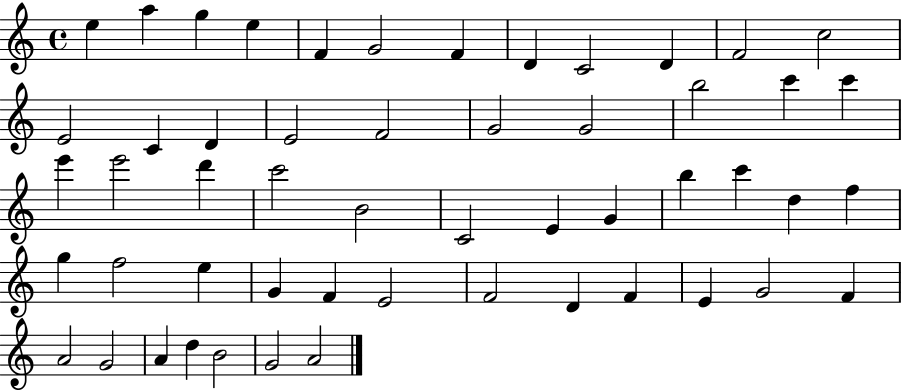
X:1
T:
M:C
L:1/8
K:C
e2 a2 g2 e2 | F2 G4 F2 | D2 C4 D2 | F4 c4 |
E4 C2 D2 | E4 F4 | G4 G4 | b4 c'2 c'2 |
e'2 e'4 d'2 | c'4 B4 | C4 E2 G2 | b2 c'2 d2 f2 |
g2 f4 e2 | G2 F2 E4 | F4 D2 F2 | E2 G4 F2 |
A4 G4 | A2 d2 B4 | G4 A4 |]